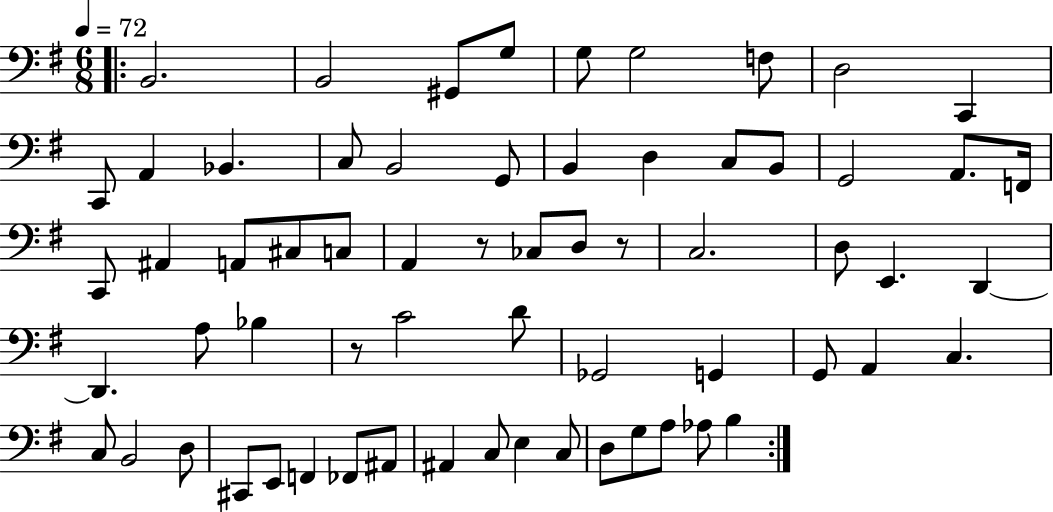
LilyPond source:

{
  \clef bass
  \numericTimeSignature
  \time 6/8
  \key g \major
  \tempo 4 = 72
  \repeat volta 2 { \bar ".|:" b,2. | b,2 gis,8 g8 | g8 g2 f8 | d2 c,4 | \break c,8 a,4 bes,4. | c8 b,2 g,8 | b,4 d4 c8 b,8 | g,2 a,8. f,16 | \break c,8 ais,4 a,8 cis8 c8 | a,4 r8 ces8 d8 r8 | c2. | d8 e,4. d,4~ | \break d,4. a8 bes4 | r8 c'2 d'8 | ges,2 g,4 | g,8 a,4 c4. | \break c8 b,2 d8 | cis,8 e,8 f,4 fes,8 ais,8 | ais,4 c8 e4 c8 | d8 g8 a8 aes8 b4 | \break }
}